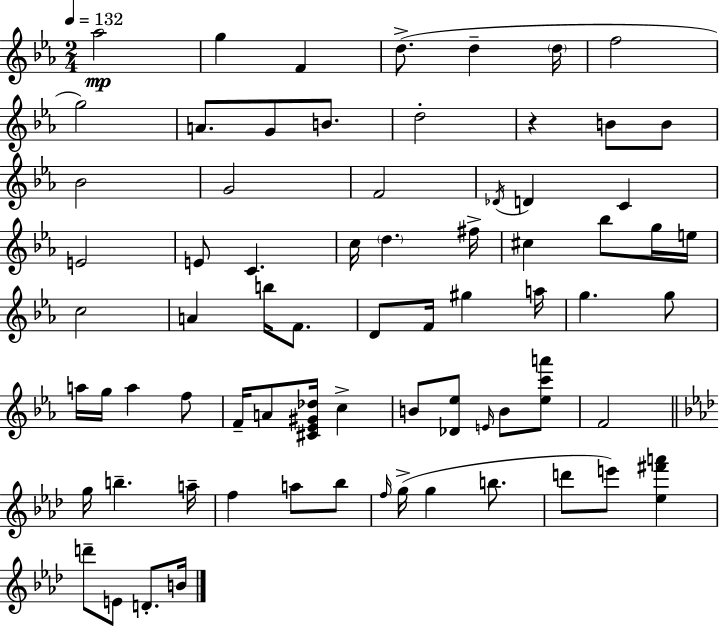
Ab5/h G5/q F4/q D5/e. D5/q D5/s F5/h G5/h A4/e. G4/e B4/e. D5/h R/q B4/e B4/e Bb4/h G4/h F4/h {Db4/s} D4/q C4/q E4/h E4/e C4/q. C5/s D5/q. F#5/s C#5/q Bb5/e G5/s E5/s C5/h A4/q B5/s F4/e. D4/e F4/s G#5/q A5/s G5/q. G5/e A5/s G5/s A5/q F5/e F4/s A4/e [C#4,Eb4,G#4,Db5]/s C5/q B4/e [Db4,Eb5]/e {E4/s} B4/e [Eb5,C6,A6]/e F4/h G5/s B5/q. A5/s F5/q A5/e Bb5/e {F5/s} G5/s G5/q B5/e. D6/e E6/e [Eb5,F#6,A6]/q D6/e E4/e D4/e. B4/s